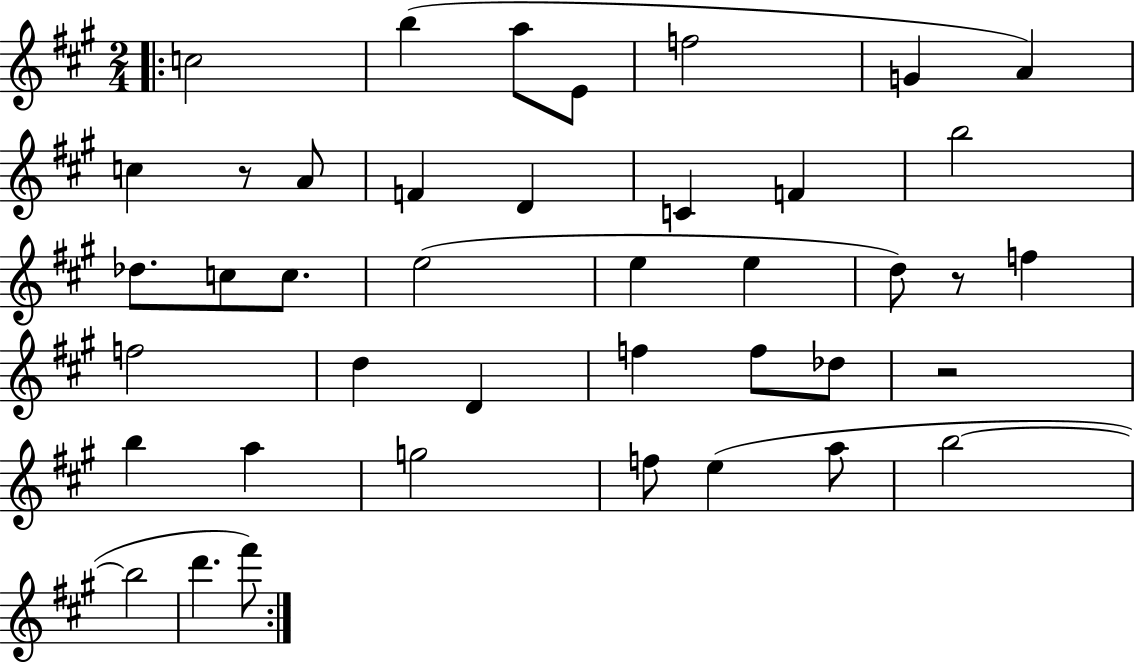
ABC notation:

X:1
T:
M:2/4
L:1/8
K:A
|: =c4 | (b2 a E | =f4 | =G2 A2) |
=c2 z A | =F2 D2 | =C2 =F2 | b4 |
_d3/2 =c =c3/2 | (e4 | e2 e2 | d) z =f2 |
=f4 | d2 D2 | =f2 =f _d | z4 |
b2 a2 | =g4 | =f (e2 a | b4- |
b4 | d'3 f') :|